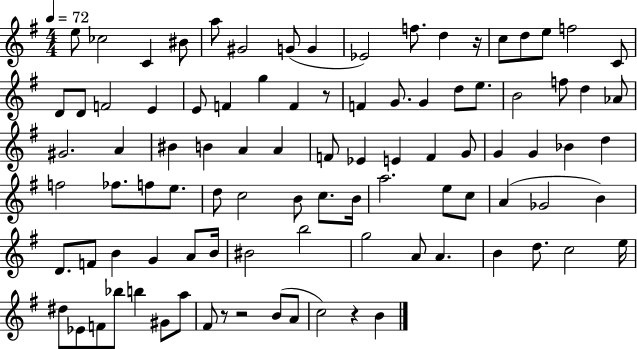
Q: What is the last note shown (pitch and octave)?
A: B4